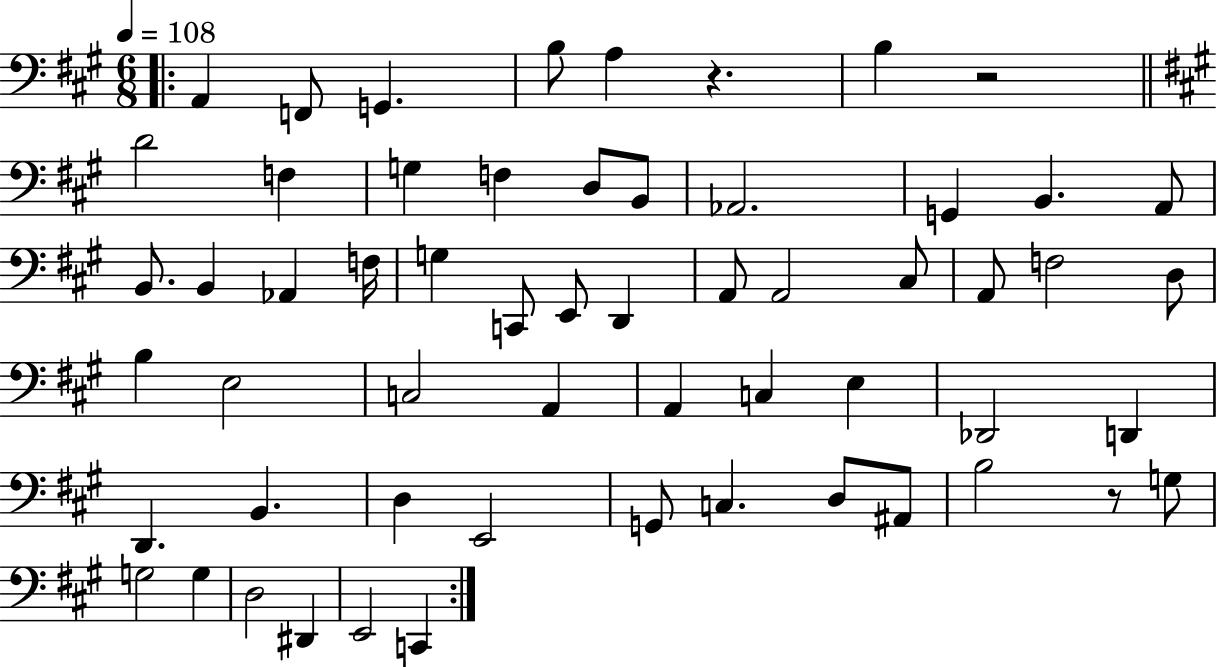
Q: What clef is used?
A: bass